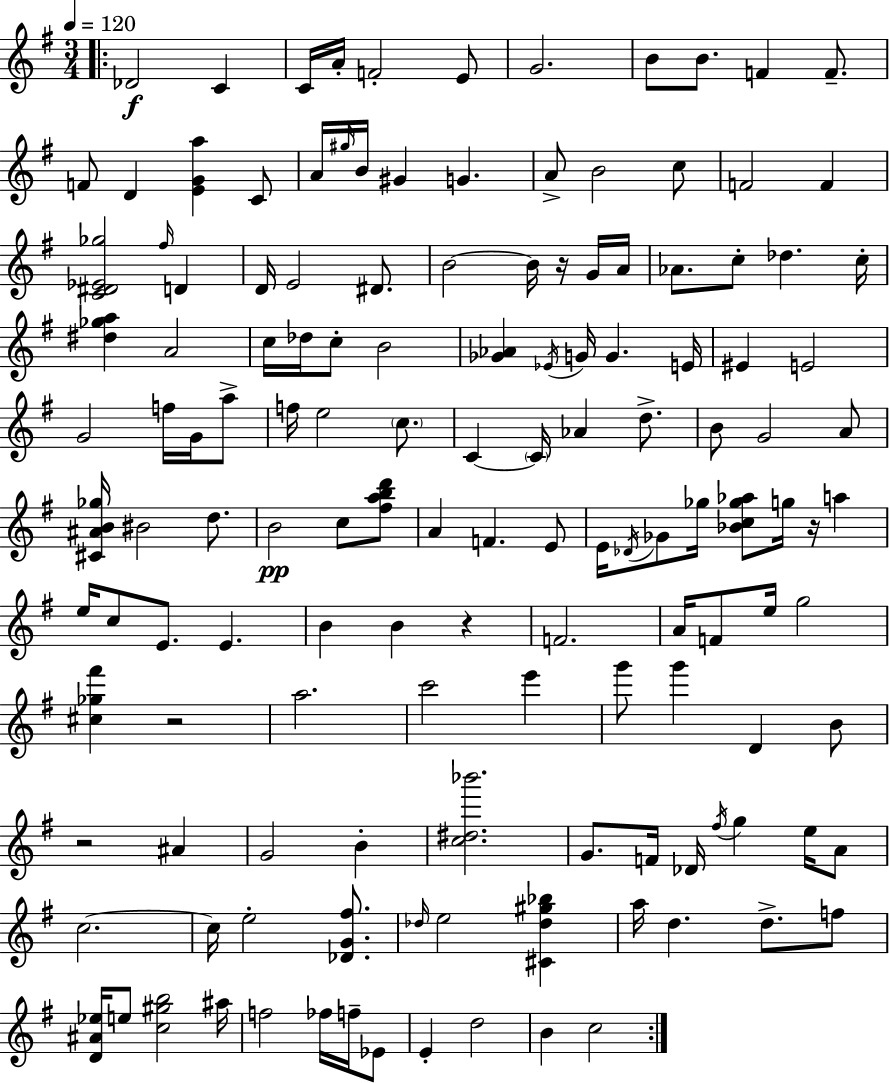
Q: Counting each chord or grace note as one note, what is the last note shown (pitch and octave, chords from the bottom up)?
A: C5